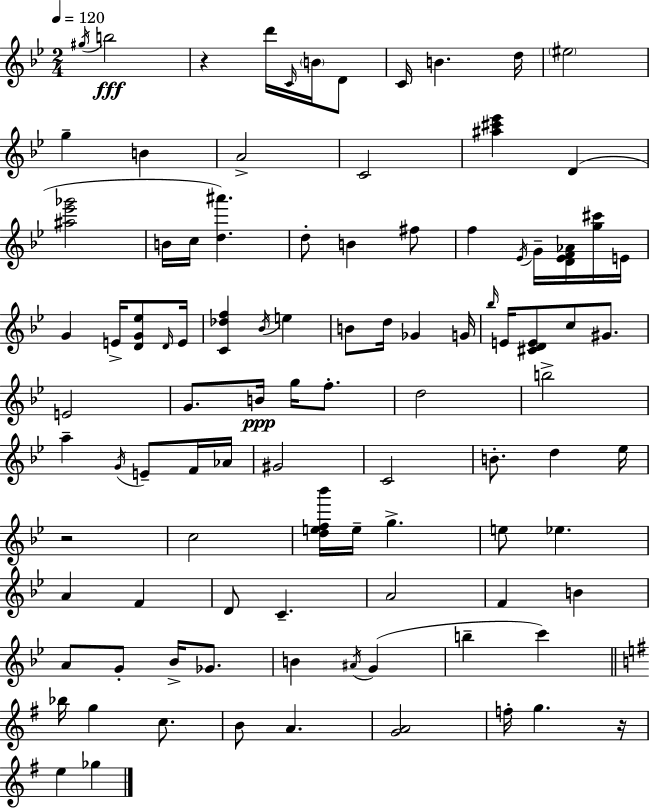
{
  \clef treble
  \numericTimeSignature
  \time 2/4
  \key g \minor
  \tempo 4 = 120
  \acciaccatura { gis''16 }\fff b''2 | r4 d'''16 \grace { c'16 } \parenthesize b'16 d'8 | c'16 b'4. d''16 | \parenthesize eis''2 | \break g''4-- b'4 | a'2-> | c'2 | <ais'' cis''' ees'''>4 d'4( | \break <ais'' ees''' ges'''>2 | b'16 c''16 <d'' ais'''>4.) | d''8-. b'4 fis''8 | f''4 \acciaccatura { ees'16 } g'16-- <d' ees' f' aes'>16 <g'' cis'''>16 e'16 | \break g'4 e'16-> <d' g' ees''>8 \grace { d'16 } e'16 | <c' des'' f''>4 \acciaccatura { bes'16 } e''4 | b'8 d''16 ges'4 g'16 | \grace { bes''16 } e'16 <cis' d' e'>8 c''8 gis'8. | \break e'2 | g'8. b'16\ppp g''16 f''8.-. | d''2 | b''2-> | \break a''4-- \acciaccatura { g'16 } e'8-- f'16 aes'16 | gis'2 | c'2 | b'8.-. d''4 ees''16 | \break r2 | c''2 | <d'' e'' f'' bes'''>16 e''16-- g''4.-> | e''8 ees''4. | \break a'4 f'4 | d'8 c'4.-- | a'2 | f'4 b'4 | \break a'8 g'8-. bes'16-> ges'8. | b'4 \acciaccatura { ais'16 }( g'4 | b''4-- c'''4) | \bar "||" \break \key g \major bes''16 g''4 c''8. | b'8 a'4. | <g' a'>2 | f''16-. g''4. r16 | \break e''4 ges''4 | \bar "|."
}